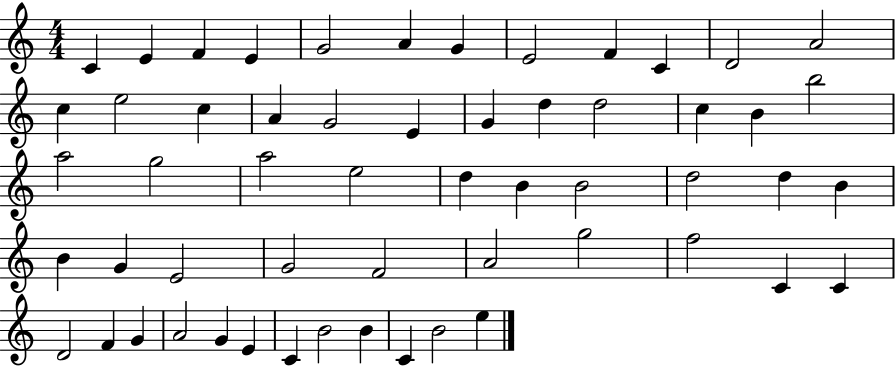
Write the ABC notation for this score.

X:1
T:
M:4/4
L:1/8
K:C
C2 E2 F2 E2 | G4 A2 G2 | E4 F2 C2 | D4 A4 |
c2 e4 c2 | A2 G4 E2 | G2 d2 d4 | c2 B2 b4 |
a4 g4 | a4 e4 | d2 B2 B4 | d4 d2 B2 |
B2 G2 E4 | G4 F4 | A4 g4 | f4 C2 C2 |
D4 F2 G2 | A4 G2 E2 | C2 B4 B2 | C2 B4 e2 |]